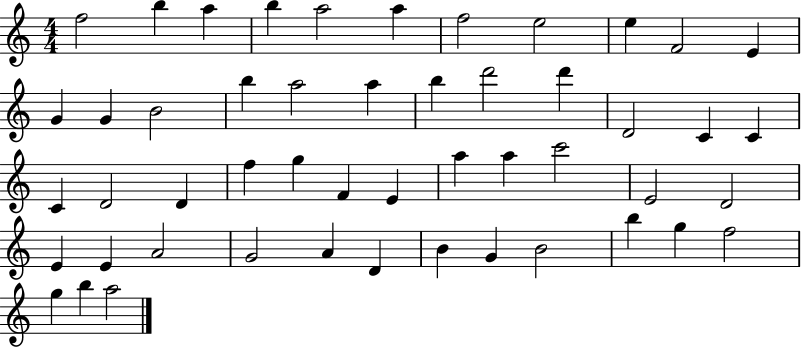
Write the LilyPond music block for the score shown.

{
  \clef treble
  \numericTimeSignature
  \time 4/4
  \key c \major
  f''2 b''4 a''4 | b''4 a''2 a''4 | f''2 e''2 | e''4 f'2 e'4 | \break g'4 g'4 b'2 | b''4 a''2 a''4 | b''4 d'''2 d'''4 | d'2 c'4 c'4 | \break c'4 d'2 d'4 | f''4 g''4 f'4 e'4 | a''4 a''4 c'''2 | e'2 d'2 | \break e'4 e'4 a'2 | g'2 a'4 d'4 | b'4 g'4 b'2 | b''4 g''4 f''2 | \break g''4 b''4 a''2 | \bar "|."
}